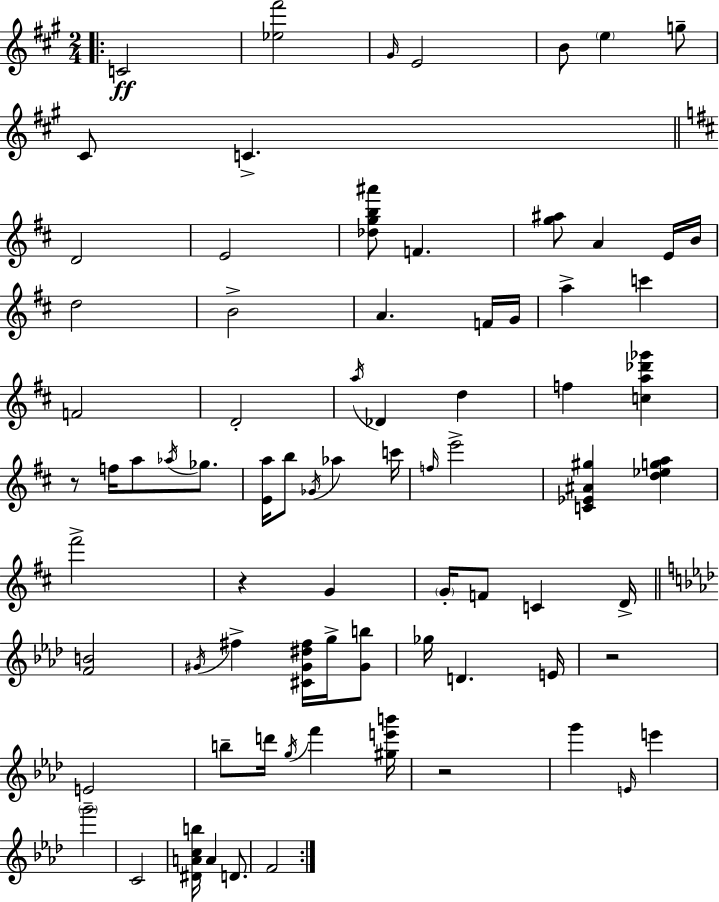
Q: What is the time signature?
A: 2/4